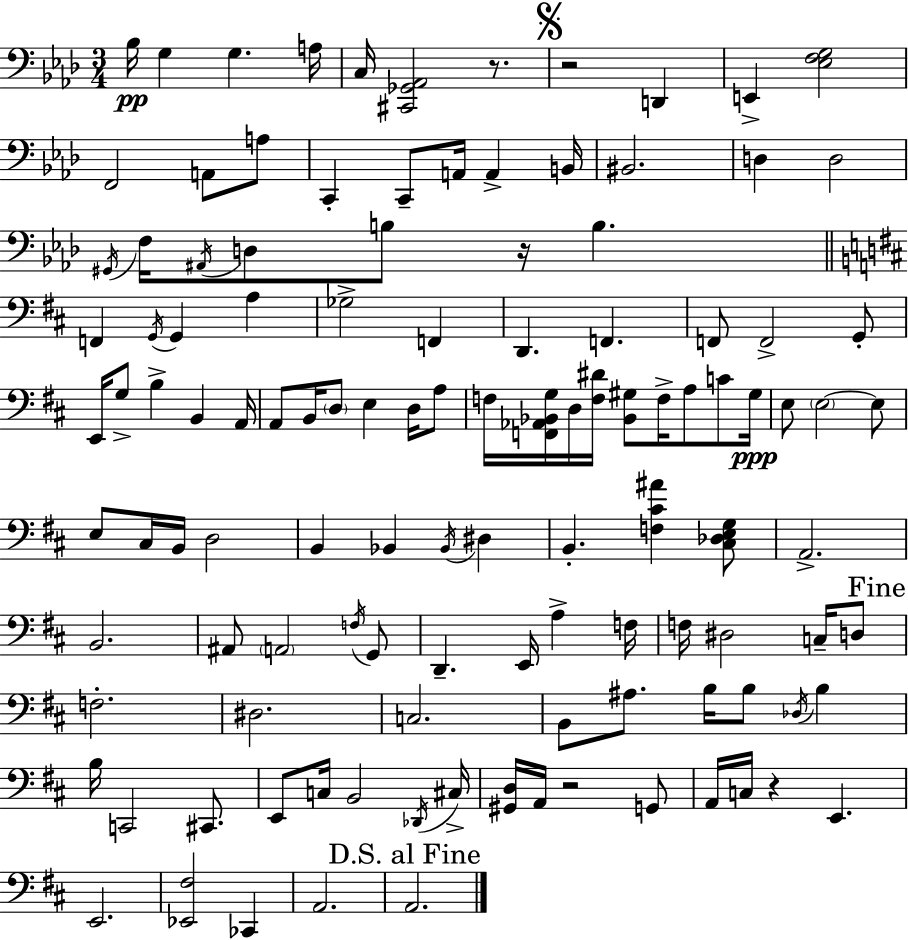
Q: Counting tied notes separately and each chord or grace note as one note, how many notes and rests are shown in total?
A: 118